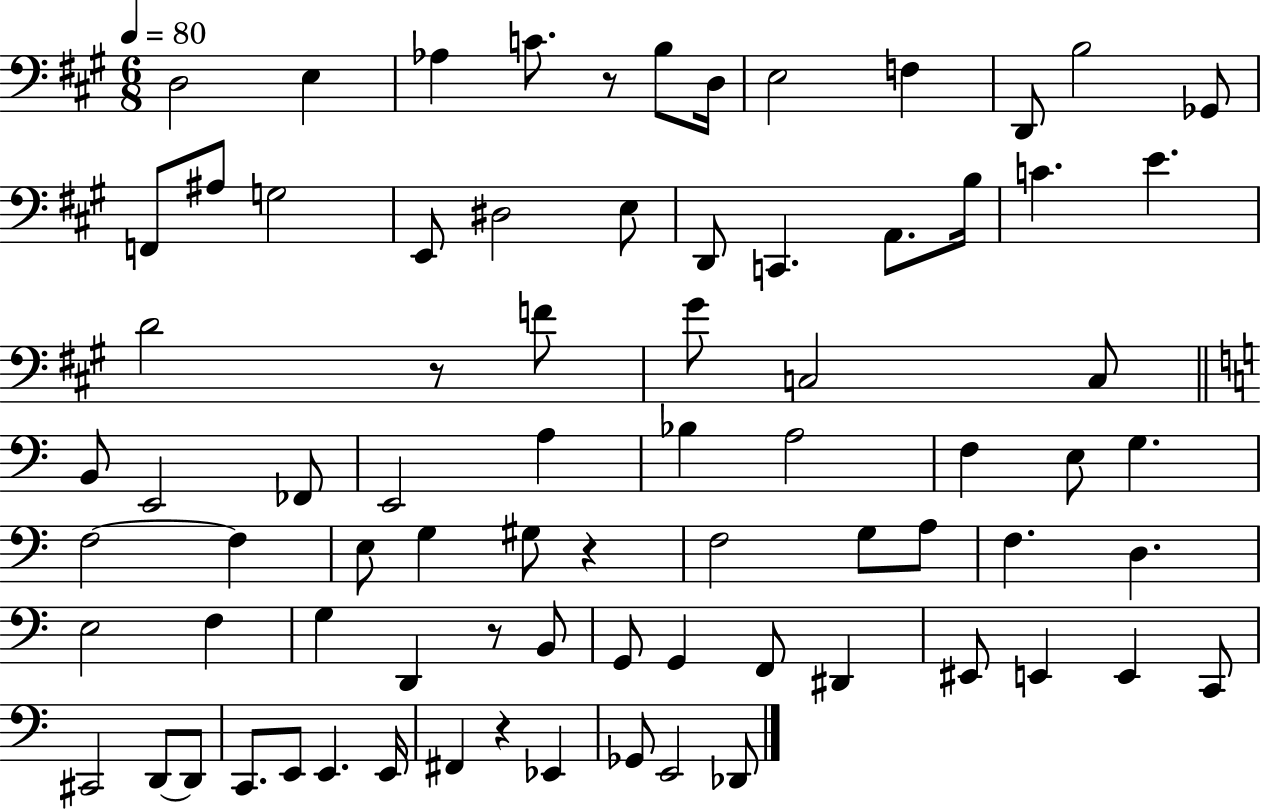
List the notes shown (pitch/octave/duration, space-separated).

D3/h E3/q Ab3/q C4/e. R/e B3/e D3/s E3/h F3/q D2/e B3/h Gb2/e F2/e A#3/e G3/h E2/e D#3/h E3/e D2/e C2/q. A2/e. B3/s C4/q. E4/q. D4/h R/e F4/e G#4/e C3/h C3/e B2/e E2/h Fb2/e E2/h A3/q Bb3/q A3/h F3/q E3/e G3/q. F3/h F3/q E3/e G3/q G#3/e R/q F3/h G3/e A3/e F3/q. D3/q. E3/h F3/q G3/q D2/q R/e B2/e G2/e G2/q F2/e D#2/q E#2/e E2/q E2/q C2/e C#2/h D2/e D2/e C2/e. E2/e E2/q. E2/s F#2/q R/q Eb2/q Gb2/e E2/h Db2/e